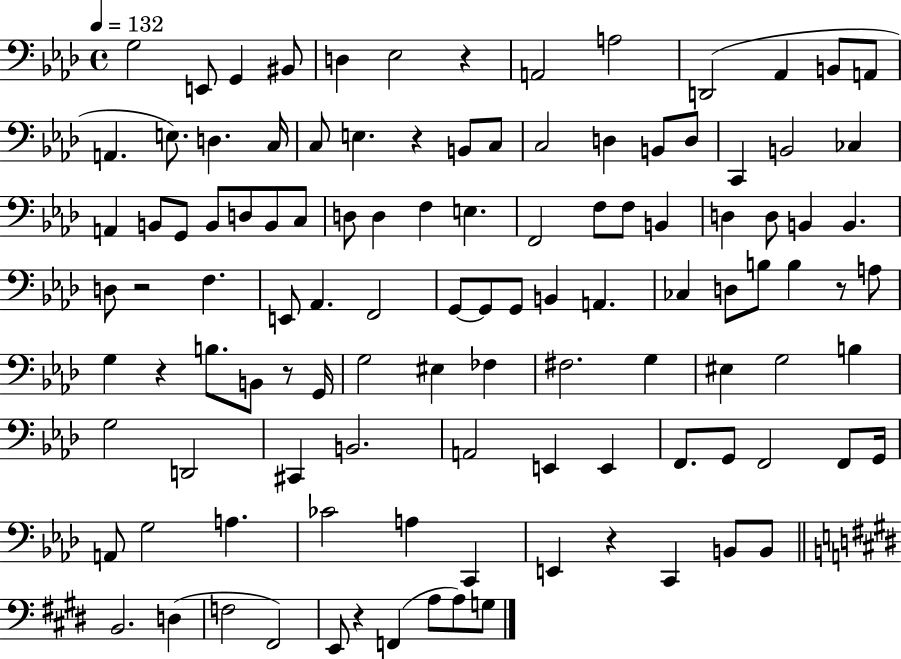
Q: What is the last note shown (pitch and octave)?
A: G3